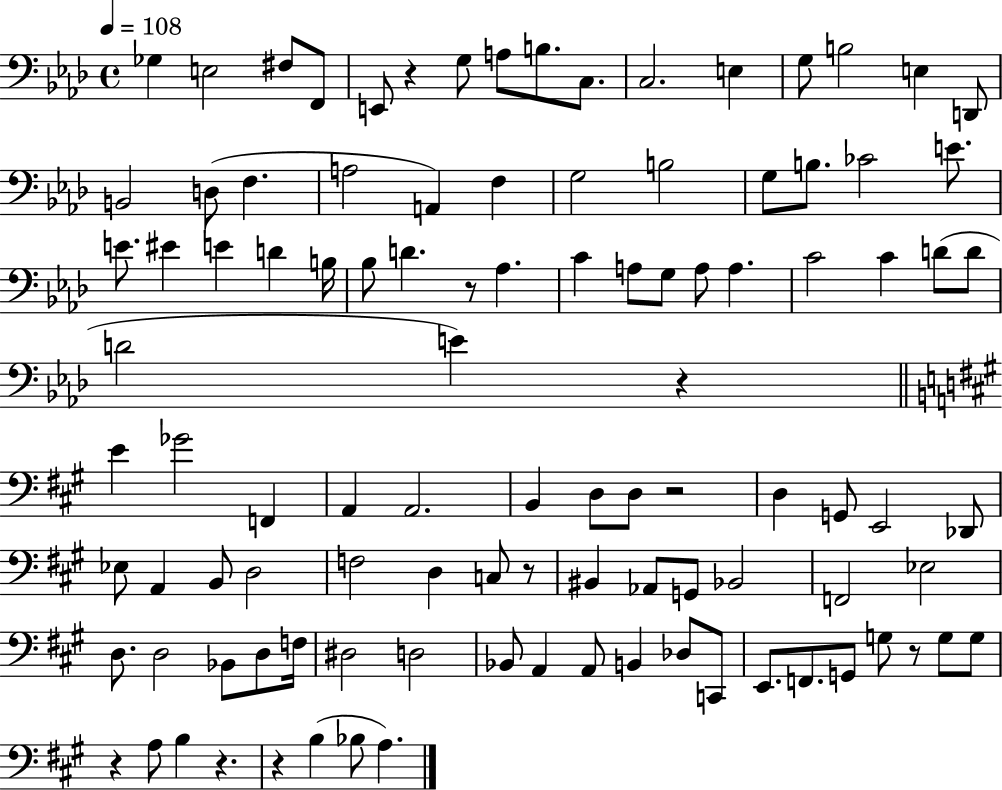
{
  \clef bass
  \time 4/4
  \defaultTimeSignature
  \key aes \major
  \tempo 4 = 108
  ges4 e2 fis8 f,8 | e,8 r4 g8 a8 b8. c8. | c2. e4 | g8 b2 e4 d,8 | \break b,2 d8( f4. | a2 a,4) f4 | g2 b2 | g8 b8. ces'2 e'8. | \break e'8. eis'4 e'4 d'4 b16 | bes8 d'4. r8 aes4. | c'4 a8 g8 a8 a4. | c'2 c'4 d'8( d'8 | \break d'2 e'4) r4 | \bar "||" \break \key a \major e'4 ges'2 f,4 | a,4 a,2. | b,4 d8 d8 r2 | d4 g,8 e,2 des,8 | \break ees8 a,4 b,8 d2 | f2 d4 c8 r8 | bis,4 aes,8 g,8 bes,2 | f,2 ees2 | \break d8. d2 bes,8 d8 f16 | dis2 d2 | bes,8 a,4 a,8 b,4 des8 c,8 | e,8. f,8. g,8 g8 r8 g8 g8 | \break r4 a8 b4 r4. | r4 b4( bes8 a4.) | \bar "|."
}